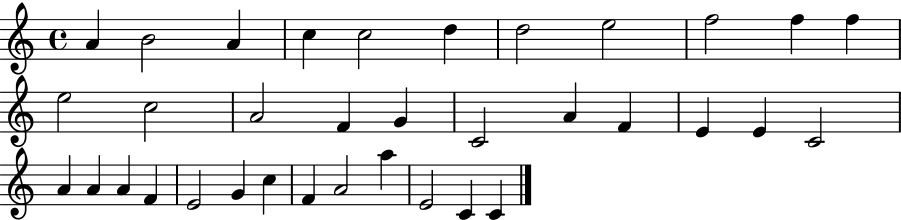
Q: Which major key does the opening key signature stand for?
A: C major